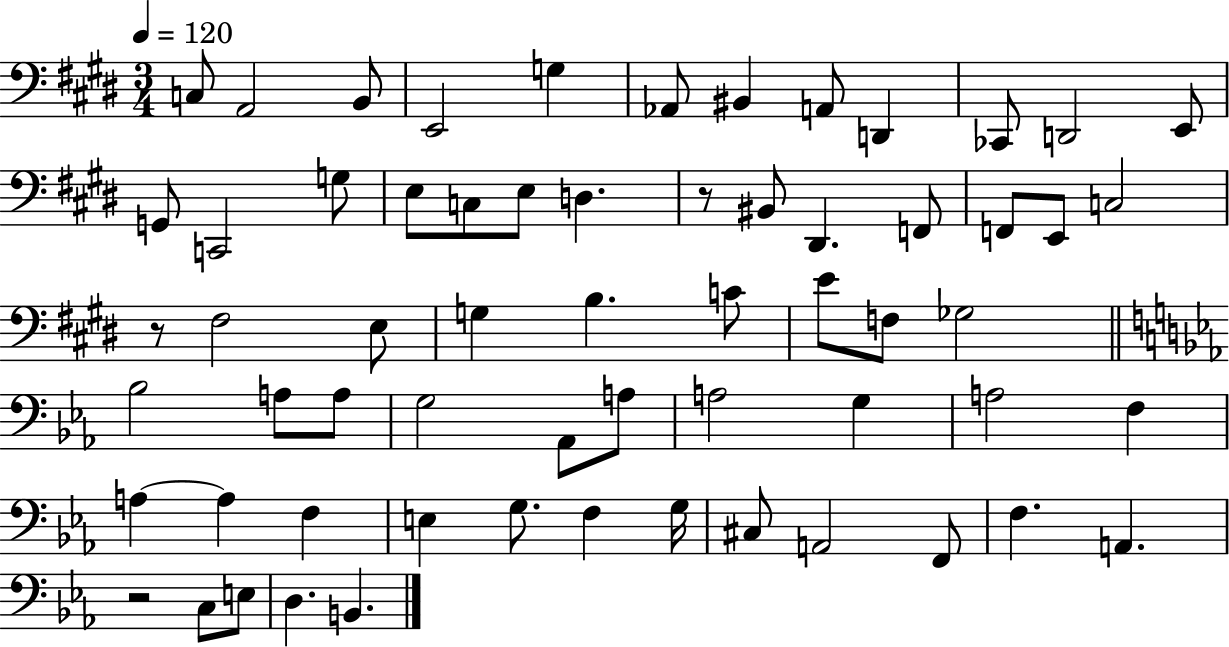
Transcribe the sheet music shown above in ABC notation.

X:1
T:
M:3/4
L:1/8
Q:1/4=120
K:E clef=bass
=C, A,,4 B,, | E,,4 =G,2 | _A,, ^B,,2 =A,, =D,,2 | _C,, =D,,4 E,, |
=G,, =C,,4 =G, | E, =C, E, =D,3 | z ^B,, D,,3 =F,, | =F,, E,, =C,4 |
z F,4 E, | =G,2 B,3 =C | E =F, _G,4 ||
K:Eb clef=bass
B,4 =A, =A, | G,4 A,, =A, | =A,4 G,2 | =A,4 F,2 |
=A,2- =A,2 F,2 | =E,2 G,3/2 F,2 G,/2 | ^C, =A,,4 F,, | F,3 =A,,3 |
z4 C, =E, | D,3 =B,,3 |]